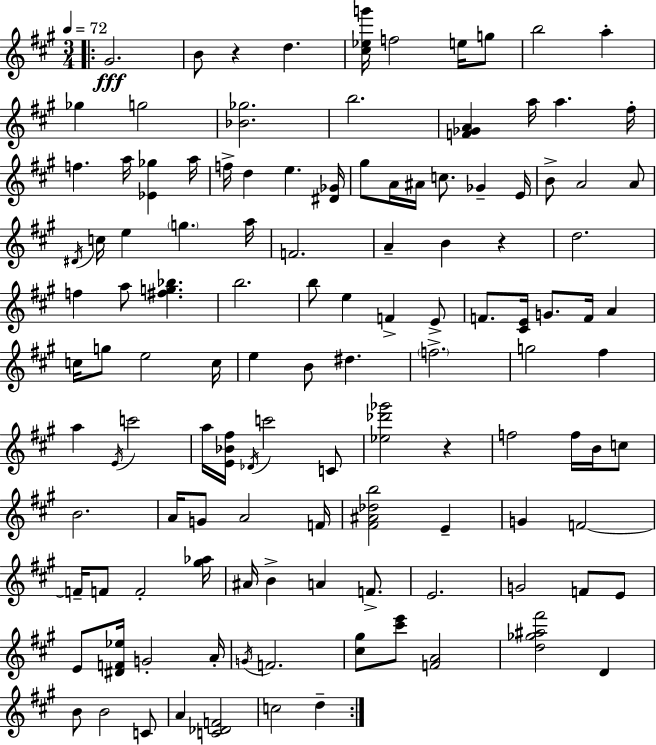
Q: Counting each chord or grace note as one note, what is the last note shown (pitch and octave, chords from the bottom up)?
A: D5